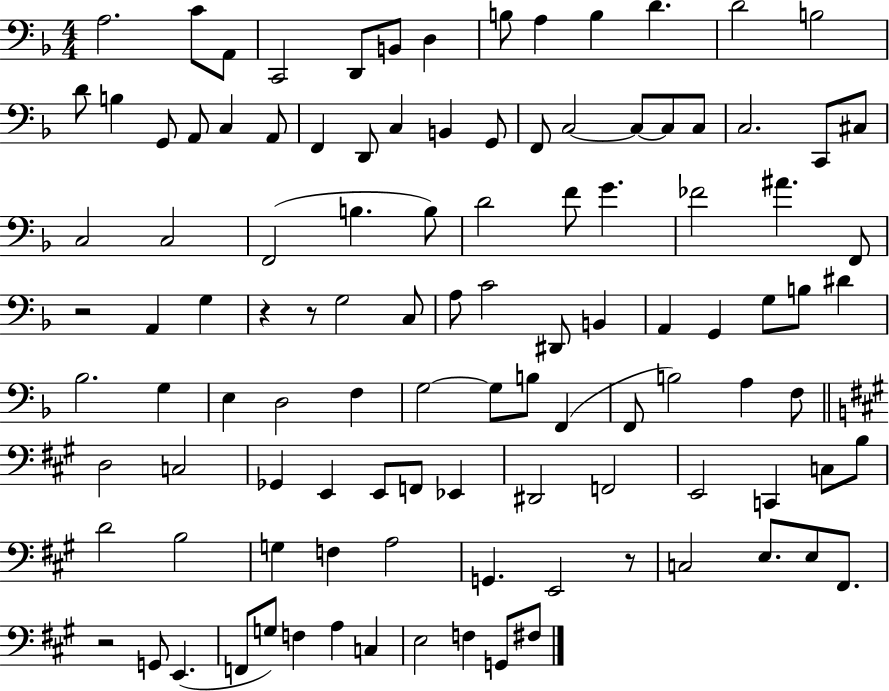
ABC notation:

X:1
T:
M:4/4
L:1/8
K:F clef=bass
A,6 C A,, | C,,4 D,, =B,, D,2 | =B, A,2 =B,2 D3 | D4 =B,4 |
D =B,2 G,, A,, C,2 A,, | F,,2 D,, C,2 =B,,2 G,, | F,, C,4- C,- C, C, | C,6 C,, ^C, |
C,4 C,4 | (F,,4 =B,3 =B,) | D4 F G3 | _F4 ^A3 =F,, |
z4 A,,2 G,2 | z2 z G,4 C, | A, C4 ^D,, =B,,2 | A,,2 G,,2 G, =B, ^D2 |
B,6 G,2 | E,2 D,4 F,2 | G,4- G, =B, (F,,2 | F,, =B,4) A,2 F, ||
K:A clef=bass
D,4 =C,4 | _G,,2 E,,2 E,, =F,, _E,,2 | ^D,,4 =F,,4 | E,,4 =C,,2 =C, B, |
D4 B,4 | =G,2 =F,2 A,4 | =G,,3 E,,4 z | =C,4 E,3/2 E, F,,3/2 |
z4 =G,, (E,,3 | =F,, =G,) =F,2 A,2 =C,2 | E,4 =F,2 =G,, ^F, |]